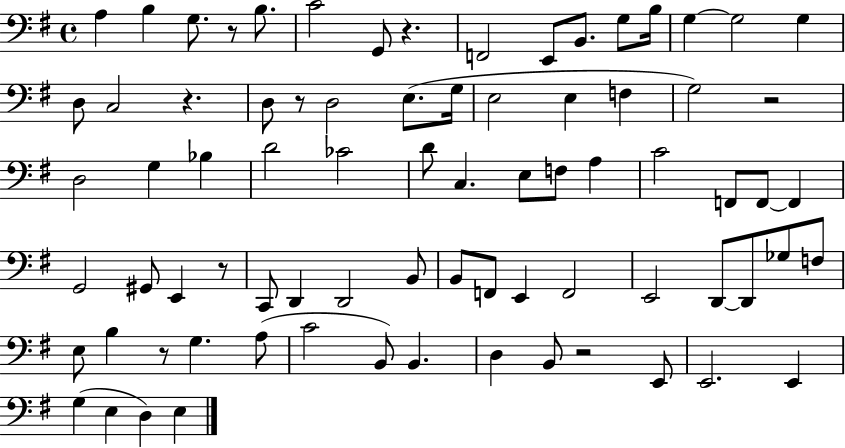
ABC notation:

X:1
T:
M:C
L:1/8
K:G clef=bass
A,2 B,2 G,3/2 z B,3/2 | C4 G,, z3 | =F,,4 E,, B,,3/2 G, B,/2 | G,2- G,4 G,2 |
D, C,4 z3 | D, z D,4 (E,3/2 G,/2 | E,4 E,2 =F,2 | G,4) z4 |
D,4 G,2 _B,2 | D4 _C4 | D C,3 E, =F, A,2 | C4 =F,, =F,,- =F,,2 |
G,,4 ^G,, E,,2 z | C,, D,,2 D,,4 B,, | B,, =F,, E,,2 =F,,4 | E,,4 D,,- D,, _G, =F, |
E, B,2 z G,3 (A, | C4 B,,) B,,3 | D,2 B,, z4 E,, | E,,6 E,,2 |
(G,2 E,2 D,2) E,2 |]